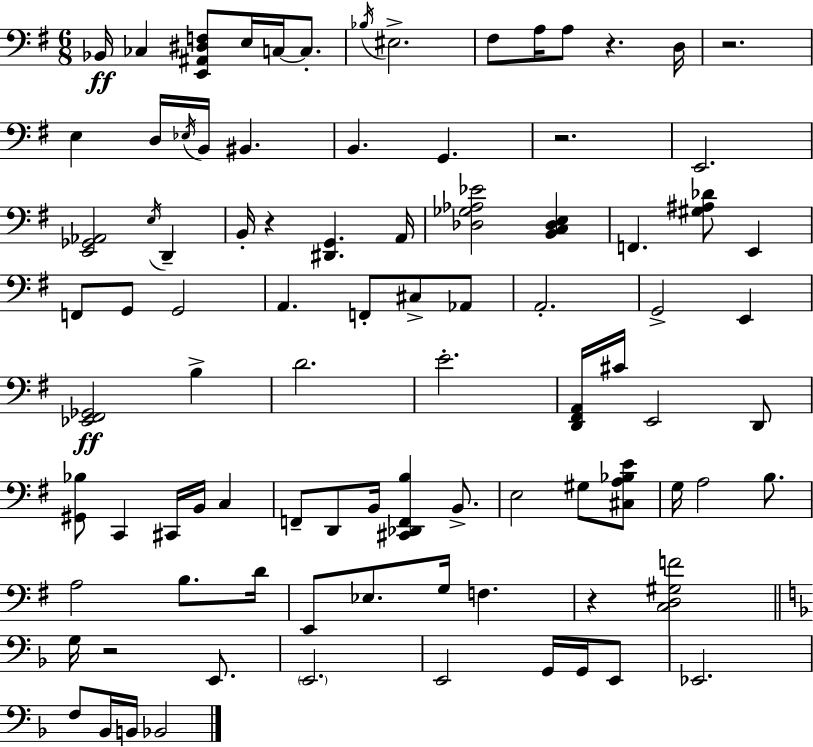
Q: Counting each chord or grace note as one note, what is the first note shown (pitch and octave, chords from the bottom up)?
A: Bb2